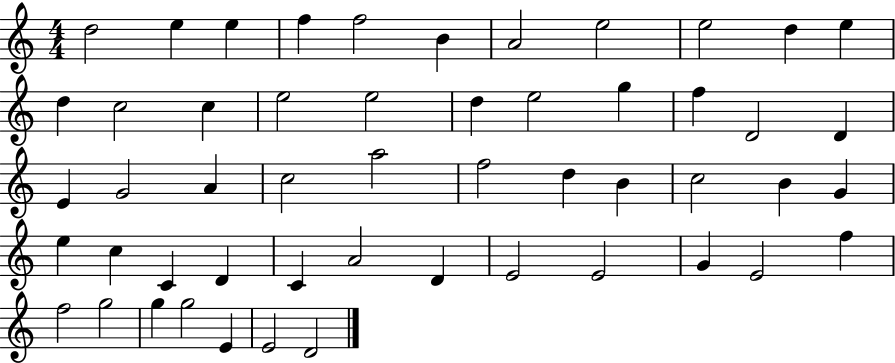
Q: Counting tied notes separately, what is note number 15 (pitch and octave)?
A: E5